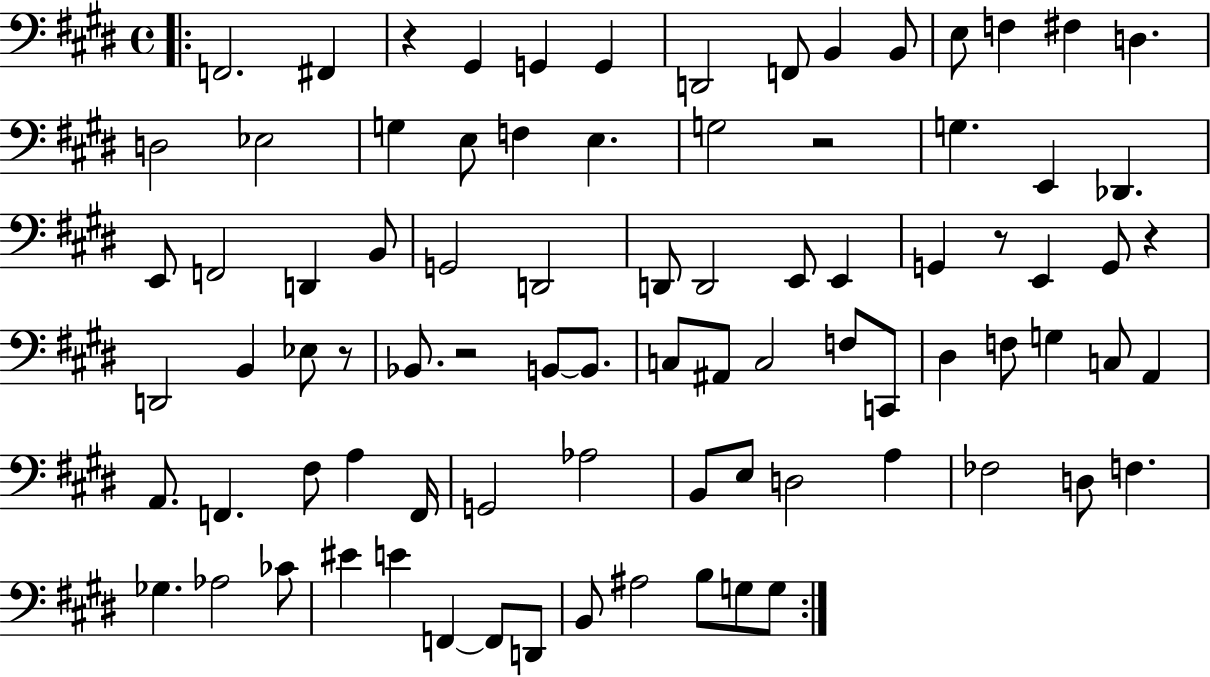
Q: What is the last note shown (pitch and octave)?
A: G3